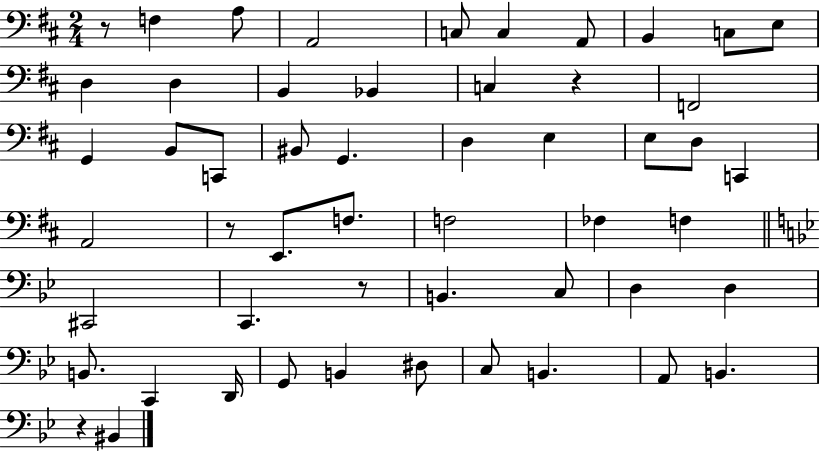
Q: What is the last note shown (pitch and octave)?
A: B#2